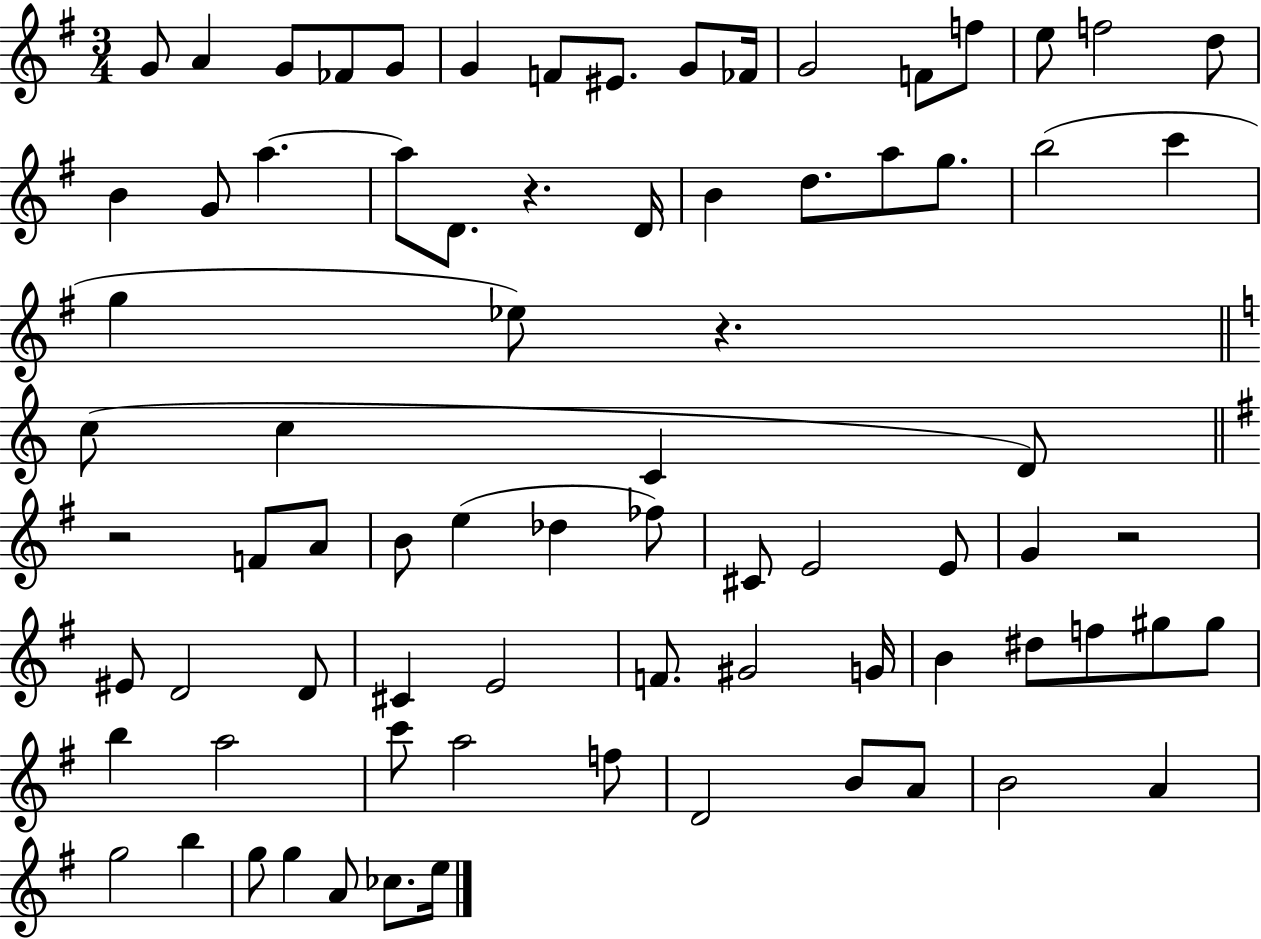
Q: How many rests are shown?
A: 4